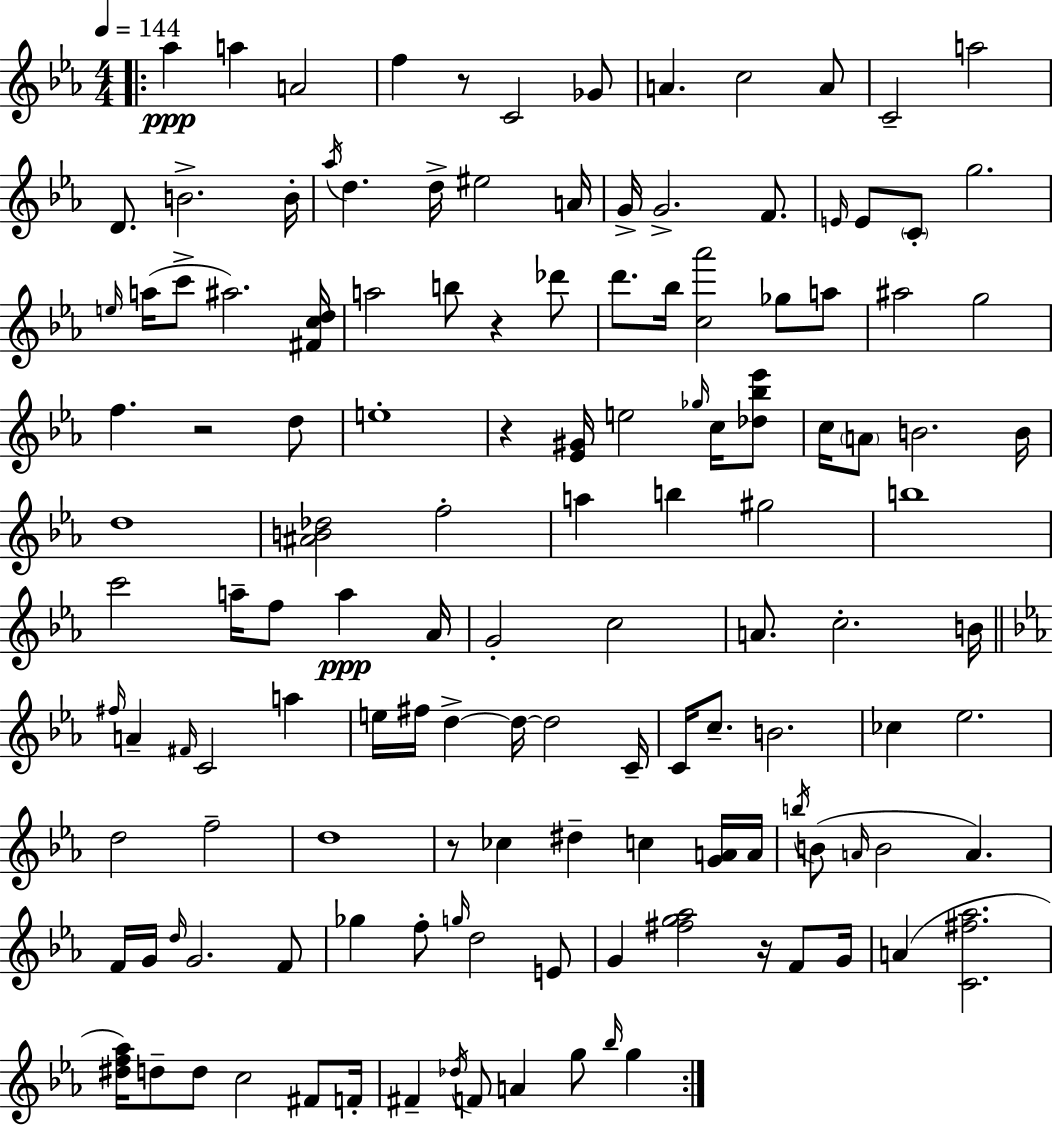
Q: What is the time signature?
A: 4/4